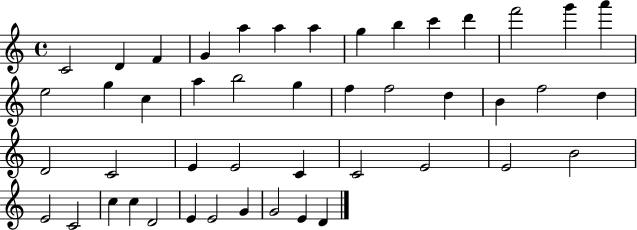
{
  \clef treble
  \time 4/4
  \defaultTimeSignature
  \key c \major
  c'2 d'4 f'4 | g'4 a''4 a''4 a''4 | g''4 b''4 c'''4 d'''4 | f'''2 g'''4 a'''4 | \break e''2 g''4 c''4 | a''4 b''2 g''4 | f''4 f''2 d''4 | b'4 f''2 d''4 | \break d'2 c'2 | e'4 e'2 c'4 | c'2 e'2 | e'2 b'2 | \break e'2 c'2 | c''4 c''4 d'2 | e'4 e'2 g'4 | g'2 e'4 d'4 | \break \bar "|."
}